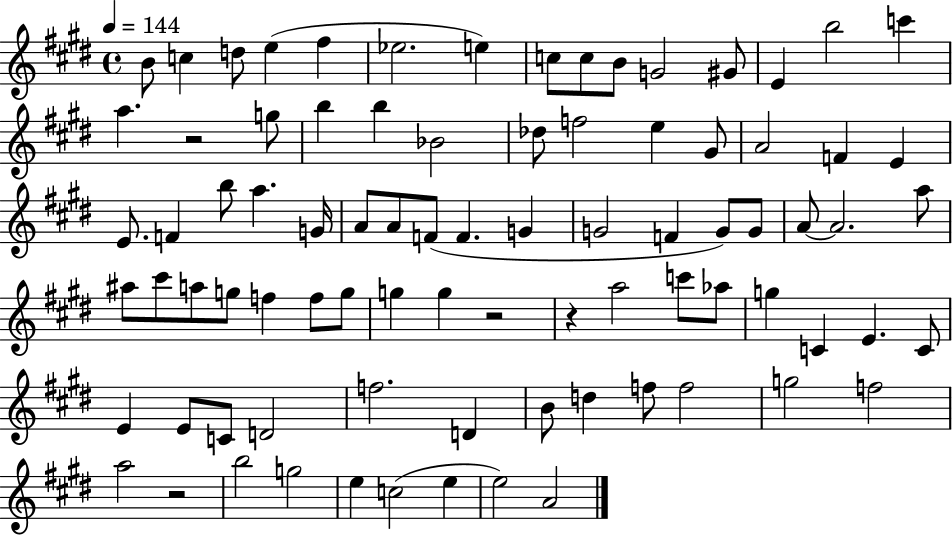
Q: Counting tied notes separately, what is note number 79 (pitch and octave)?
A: E5